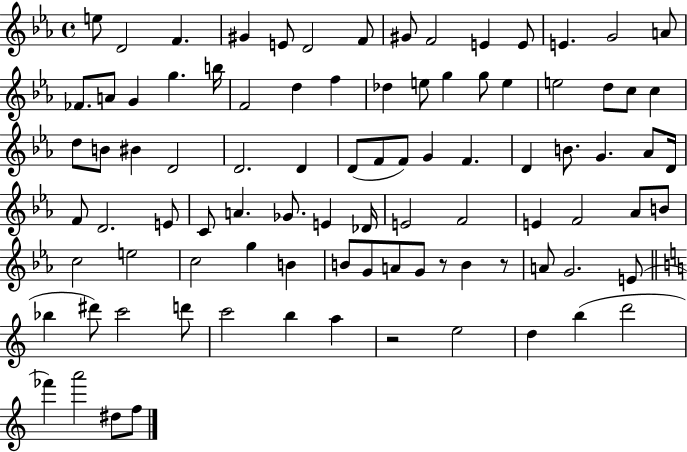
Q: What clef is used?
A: treble